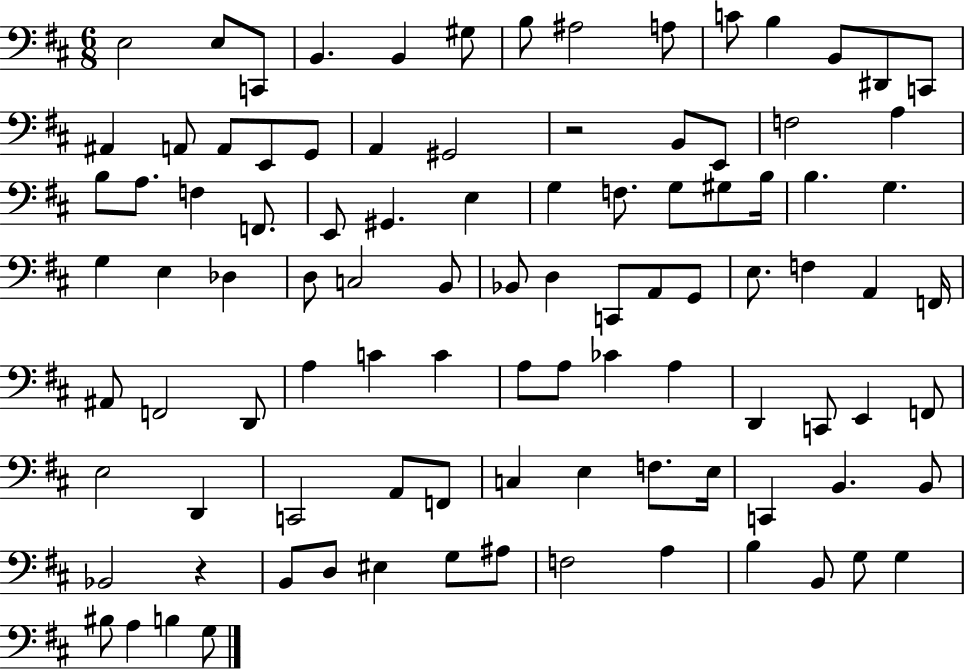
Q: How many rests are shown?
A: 2